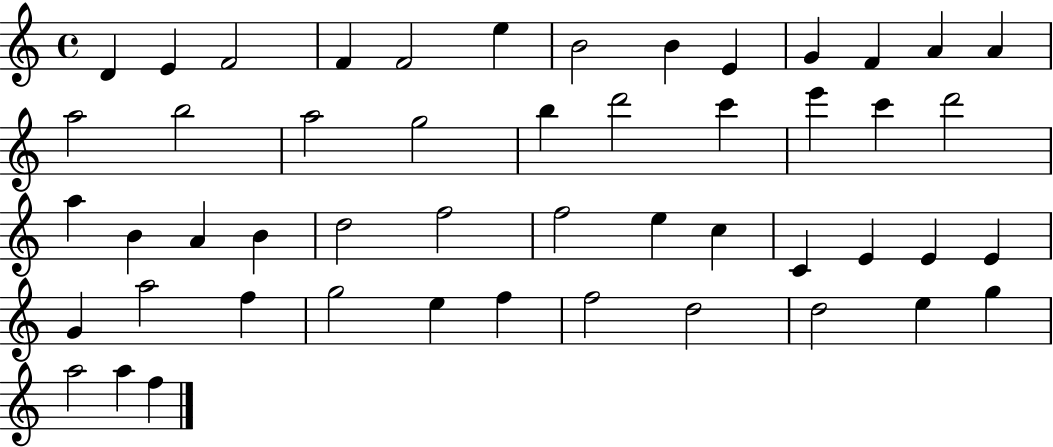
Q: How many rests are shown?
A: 0